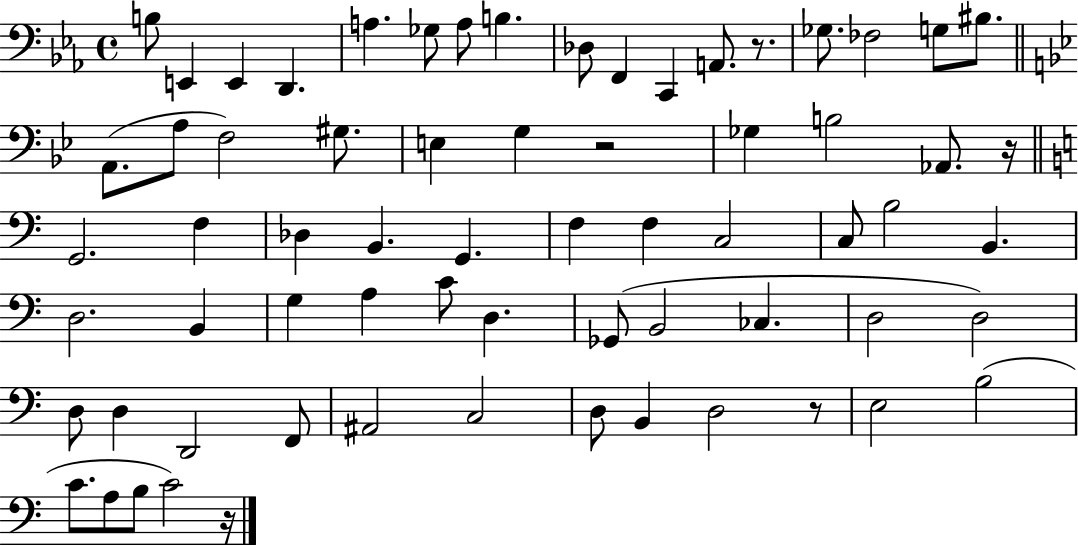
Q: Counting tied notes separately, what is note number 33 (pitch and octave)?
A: C3